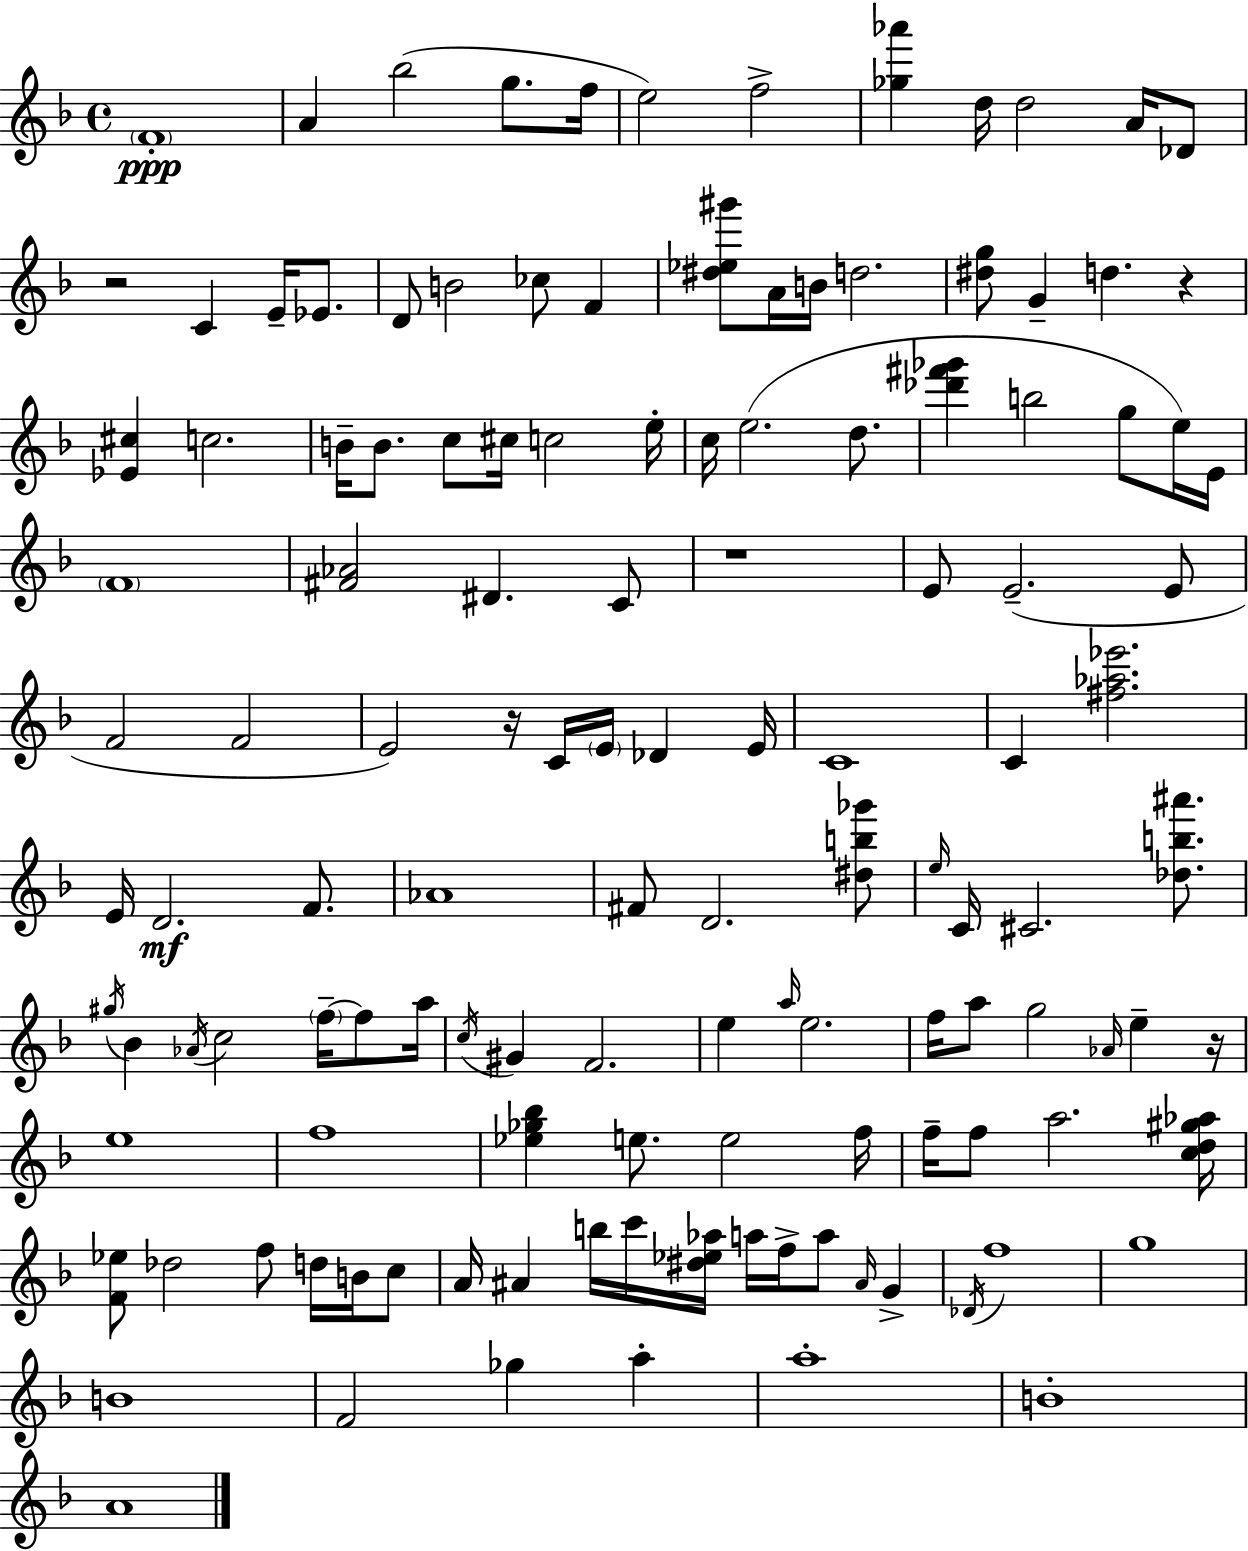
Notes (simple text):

F4/w A4/q Bb5/h G5/e. F5/s E5/h F5/h [Gb5,Ab6]/q D5/s D5/h A4/s Db4/e R/h C4/q E4/s Eb4/e. D4/e B4/h Cb5/e F4/q [D#5,Eb5,G#6]/e A4/s B4/s D5/h. [D#5,G5]/e G4/q D5/q. R/q [Eb4,C#5]/q C5/h. B4/s B4/e. C5/e C#5/s C5/h E5/s C5/s E5/h. D5/e. [Db6,F#6,Gb6]/q B5/h G5/e E5/s E4/s F4/w [F#4,Ab4]/h D#4/q. C4/e R/w E4/e E4/h. E4/e F4/h F4/h E4/h R/s C4/s E4/s Db4/q E4/s C4/w C4/q [F#5,Ab5,Eb6]/h. E4/s D4/h. F4/e. Ab4/w F#4/e D4/h. [D#5,B5,Gb6]/e {E5/s} C4/s C#4/h. [Db5,B5,A#6]/e. {G#5/s} Bb4/q {Ab4/s} C5/h F5/s F5/e A5/s {C5/s} G#4/q F4/h. E5/q {A5/s} E5/h. F5/s A5/e G5/h {Ab4/s} E5/q R/s E5/w F5/w [Eb5,Gb5,Bb5]/q E5/e. E5/h F5/s F5/s F5/e A5/h. [C5,D5,G#5,Ab5]/s [F4,Eb5]/e Db5/h F5/e D5/s B4/s C5/e A4/s A#4/q B5/s C6/s [D#5,Eb5,Ab5]/s A5/s F5/s A5/e {A#4/s} G4/q {Db4/s} F5/w G5/w B4/w F4/h Gb5/q A5/q A5/w B4/w A4/w